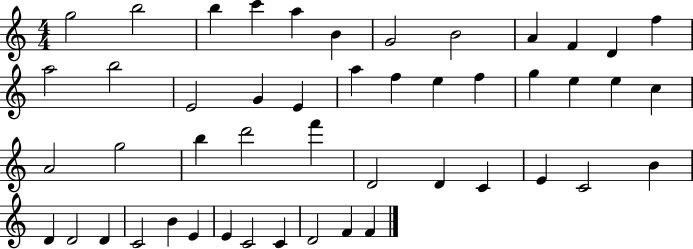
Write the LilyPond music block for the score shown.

{
  \clef treble
  \numericTimeSignature
  \time 4/4
  \key c \major
  g''2 b''2 | b''4 c'''4 a''4 b'4 | g'2 b'2 | a'4 f'4 d'4 f''4 | \break a''2 b''2 | e'2 g'4 e'4 | a''4 f''4 e''4 f''4 | g''4 e''4 e''4 c''4 | \break a'2 g''2 | b''4 d'''2 f'''4 | d'2 d'4 c'4 | e'4 c'2 b'4 | \break d'4 d'2 d'4 | c'2 b'4 e'4 | e'4 c'2 c'4 | d'2 f'4 f'4 | \break \bar "|."
}